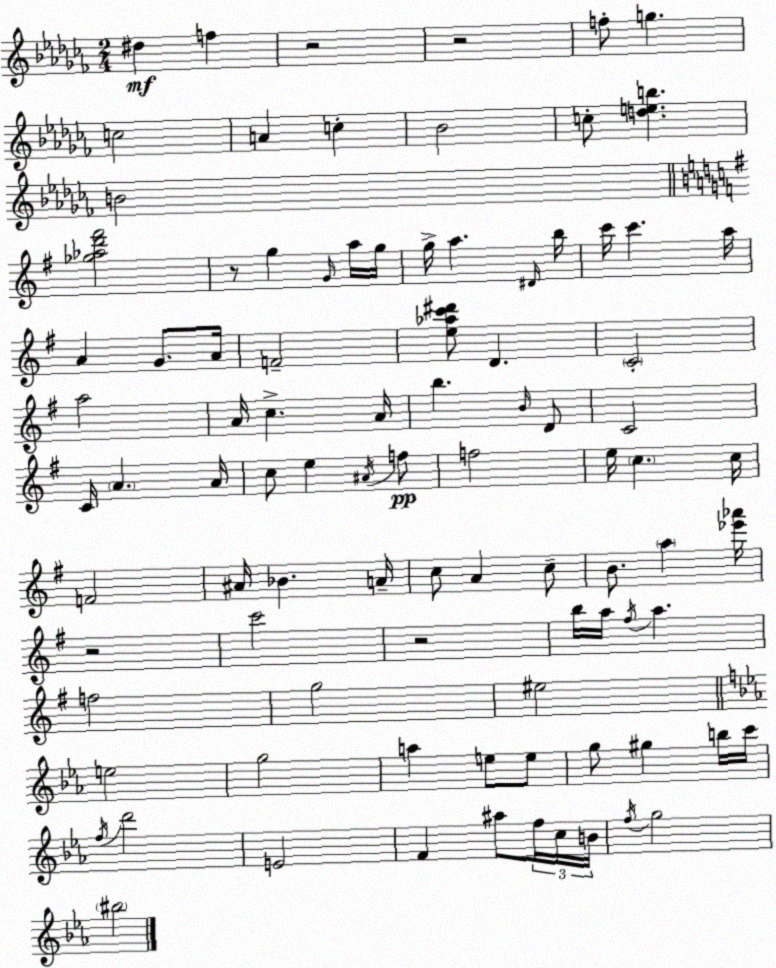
X:1
T:
M:2/4
L:1/8
K:Abm
!mf!^d2 =f2 | z4 | z4 | .=f =g3 |
=c4 | =A2 .=c2 | B4 | .=c [=d=e=b]3 |
=B4 ||
K:G
[_g_ad'f']4 | z g2 {G/2} a/2 g/2 | !accent!g/2 a3 {^D/2} b/2 | c'/2 c'3 a/2 |
A2 G3/2 A/2 | !tenuto!=F4 | [e_ac'^d'] =D3 | .C4 |
a4 | A/2 !accent!c3 A/2 | b3 {B/2} D | C4 |
C/2 A3 A/2 | c e2 {/^A/2} !pp!=f | =f4 | e/2 c3 c/2 |
=F4 | ^A/2 _B3 !tenuto!=A/2 | c A2 !tenuto!c | B3/2 a2 [_e'_a']/2 |
z4 | c'4 | z4 | b/2 a/2 {/f/2} a3 |
=f4 | g4 | ^e4 ||
K:Cm
=e4 | g4 | =a2 =e =e | g ^g2 =b/2 c'/2 |
{/f/2} d'4 | =E4 | F2 ^a (3f/2 c/2 =B/2 | {/f/2} g4 |
^b4 |]